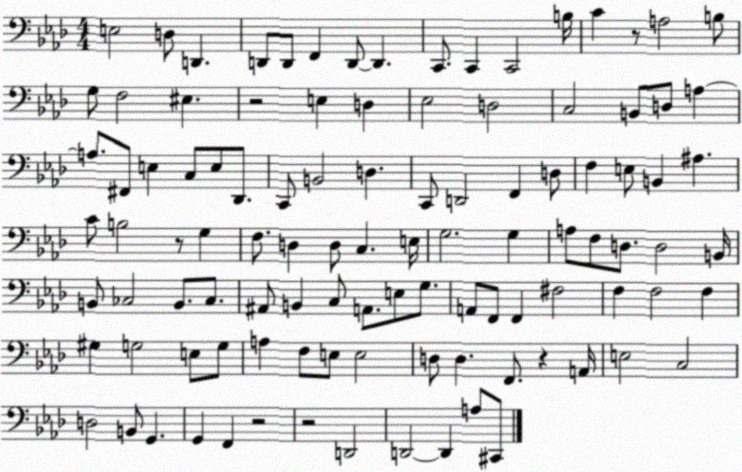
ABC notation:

X:1
T:
M:4/4
L:1/8
K:Ab clef=bass
=E,4 =D, =D,,3 | =D,, =D,, F,,2 =D,,- =D,,3 | C,,3/2 C,,2 C,,4 =B,/2 | C2 z =A,4 =B, |
G, F,4 ^E,3 | z4 =E,2 =D,2 | E,4 =D,4 | C,4 =B,, =D, =A,2- |
=A,3/2 ^F,, =E,2 C, =E, D,,3/2 | C,, =B,,4 =D,3 | C,, =D,,4 F,,2 =D, | F,2 =E, =B,,2 ^A,3 |
C =B,4 z G,2 | F,3/2 =D,2 =D, C,3 =E,/2 | G,6 G,2 | =A, F, =D,3/2 =D,4 =B,,/2 |
=B,, _C,4 =B,,3/2 _C,3/2 | ^A,, =B,,2 C, =A,,3/2 =E, G,3/2 | =A,, F,, F,,2 ^F,4 | F,2 F,4 F,2 |
^G,2 =G,4 =E, =G, | =A,2 F, =E, =E,4 | =D, =D,3 F,,3/2 z2 =A,,/2 | =E,4 C,4 |
=D,4 =B,, G,,3 | G,,2 F,,2 z4 | z4 =D,,4 | =D,,4- =D,,2 =A, ^C,, |]